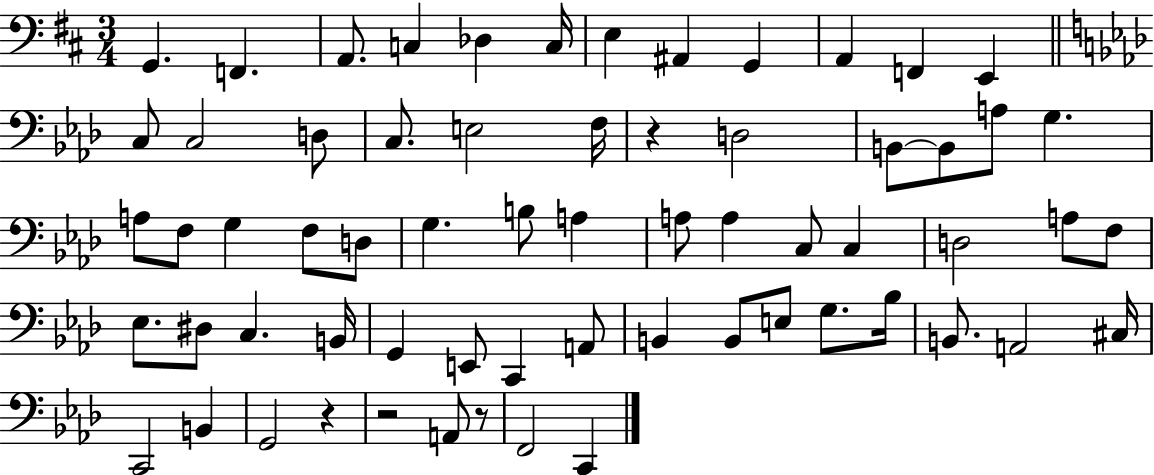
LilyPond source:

{
  \clef bass
  \numericTimeSignature
  \time 3/4
  \key d \major
  g,4. f,4. | a,8. c4 des4 c16 | e4 ais,4 g,4 | a,4 f,4 e,4 | \break \bar "||" \break \key f \minor c8 c2 d8 | c8. e2 f16 | r4 d2 | b,8~ b,8 a8 g4. | \break a8 f8 g4 f8 d8 | g4. b8 a4 | a8 a4 c8 c4 | d2 a8 f8 | \break ees8. dis8 c4. b,16 | g,4 e,8 c,4 a,8 | b,4 b,8 e8 g8. bes16 | b,8. a,2 cis16 | \break c,2 b,4 | g,2 r4 | r2 a,8 r8 | f,2 c,4 | \break \bar "|."
}